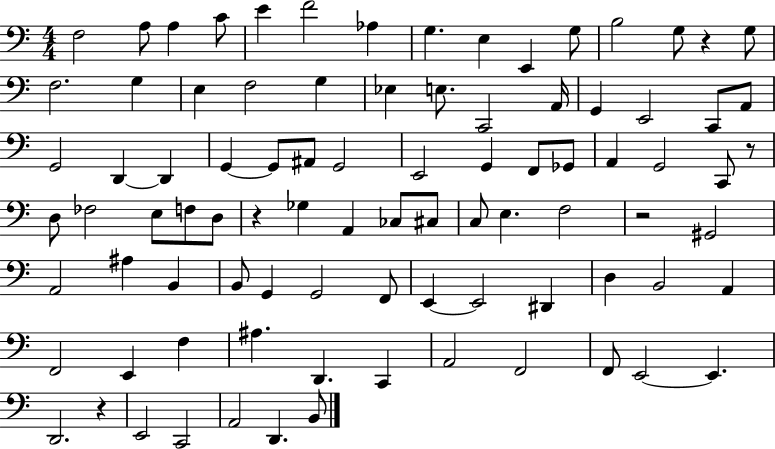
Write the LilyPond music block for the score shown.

{
  \clef bass
  \numericTimeSignature
  \time 4/4
  \key c \major
  f2 a8 a4 c'8 | e'4 f'2 aes4 | g4. e4 e,4 g8 | b2 g8 r4 g8 | \break f2. g4 | e4 f2 g4 | ees4 e8. c,2 a,16 | g,4 e,2 c,8 a,8 | \break g,2 d,4~ d,4 | g,4~ g,8 ais,8 g,2 | e,2 g,4 f,8 ges,8 | a,4 g,2 c,8 r8 | \break d8 fes2 e8 f8 d8 | r4 ges4 a,4 ces8 cis8 | c8 e4. f2 | r2 gis,2 | \break a,2 ais4 b,4 | b,8 g,4 g,2 f,8 | e,4~ e,2 dis,4 | d4 b,2 a,4 | \break f,2 e,4 f4 | ais4. d,4. c,4 | a,2 f,2 | f,8 e,2~ e,4. | \break d,2. r4 | e,2 c,2 | a,2 d,4. b,8 | \bar "|."
}